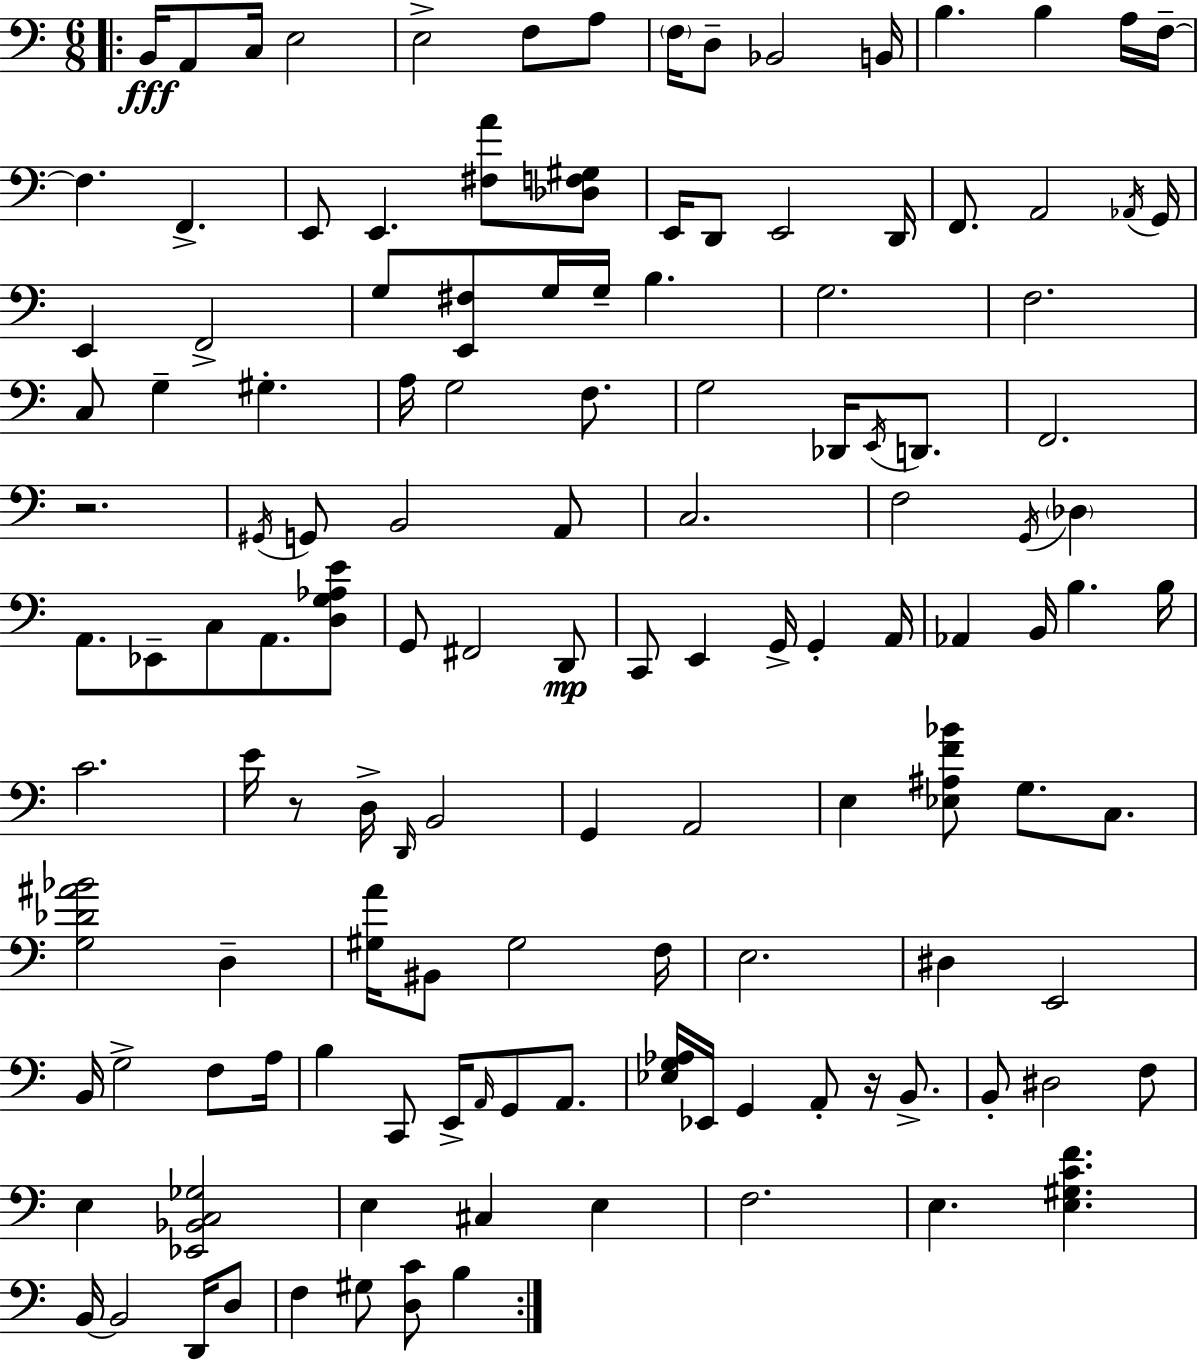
X:1
T:
M:6/8
L:1/8
K:Am clef=bass
|: !fff!B,,/2 A,, C,/2 E,4 | !accent!E,4 F, A, | F,/2 !tenuto!D, _B,,4 =B,,/2 | B,3 B,2 A,/2 !tenuto!F,/2- |
F,3 !accent!F,,3 | E,, E,,3 [^F,A] [_D,=F,^G,] | E,,/2 D,, E,,4 D,,/2 | F,,3/2 A,,4 {/_A,,/2} G,,/2 |
E,,2 !accent!F,,4 | G, [E,,^F,] G,/2 !tenuto!G,/2 B,3 | G,6 | F,6 |
C, !tenuto!G,2 .^G,3 | A,/2 G,4 F,3/2 | G,4 _D,,/2 {/E,,/2} =D,,3/2 | F,,6 |
z6 | {/^G,,/2} =G,, B,,4 A,, | C,6 | F,4 {/G,,/2} _D,2 |
A,,3/2 !tenuto!_E,, C, A,,3/2 [D,G,_A,=E] | G,, ^F,,4 !mp!D,, | C,, E,,2 !accent!G,,/2 .G,,2 A,,/2 | _A,,2 B,,/2 B,3 B,/2 |
C6 | E/2 z !accent!D,/2 {D,,/2} B,,4 | G,,2 A,,4 | E,2 [_E,^A,F_B] G,3/2 C,3/2 |
[G,_D^A_B]4 !tenuto!=D,2 | [^G,A]/2 ^B,, ^G,4 F,/2 | E,6 | ^D,2 E,,4 |
B,,/2 !accent!G,4 F, A,/2 | B,2 C,, !accent!E,,/2 {A,,/2} G,, A,,3/2 | [_E,G,_A,]/2 _E,,/2 G,,2 .=A,, z/2 !accent!B,,3/2 | .B,, ^D,4 F, |
E,2 [_E,,_B,,C,_G,]4 | E,2 ^C,2 E,2 | F,6 | E,3 [E,^G,CF]3 |
B,,/2- B,,4 D,,/2 D, | F,2 ^G, [D,C] B,2 :|